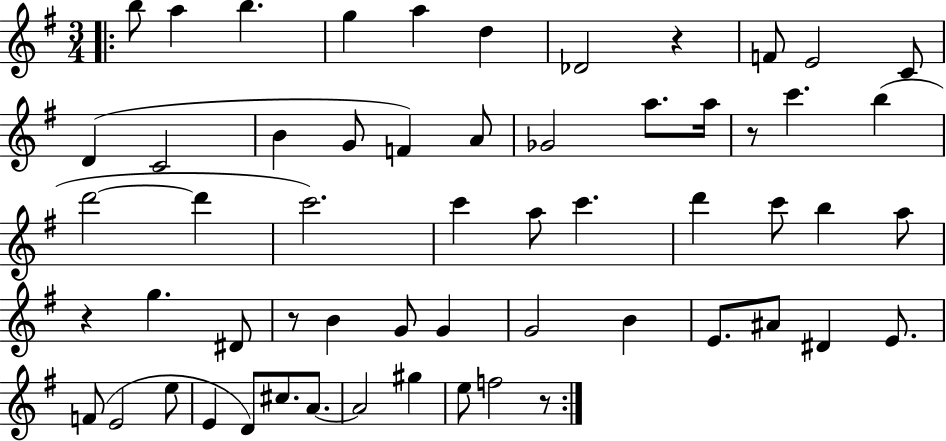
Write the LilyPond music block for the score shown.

{
  \clef treble
  \numericTimeSignature
  \time 3/4
  \key g \major
  \repeat volta 2 { \bar ".|:" b''8 a''4 b''4. | g''4 a''4 d''4 | des'2 r4 | f'8 e'2 c'8 | \break d'4( c'2 | b'4 g'8 f'4) a'8 | ges'2 a''8. a''16 | r8 c'''4. b''4( | \break d'''2~ d'''4 | c'''2.) | c'''4 a''8 c'''4. | d'''4 c'''8 b''4 a''8 | \break r4 g''4. dis'8 | r8 b'4 g'8 g'4 | g'2 b'4 | e'8. ais'8 dis'4 e'8. | \break f'8( e'2 e''8 | e'4 d'8) cis''8. a'8.~ | a'2 gis''4 | e''8 f''2 r8 | \break }
}